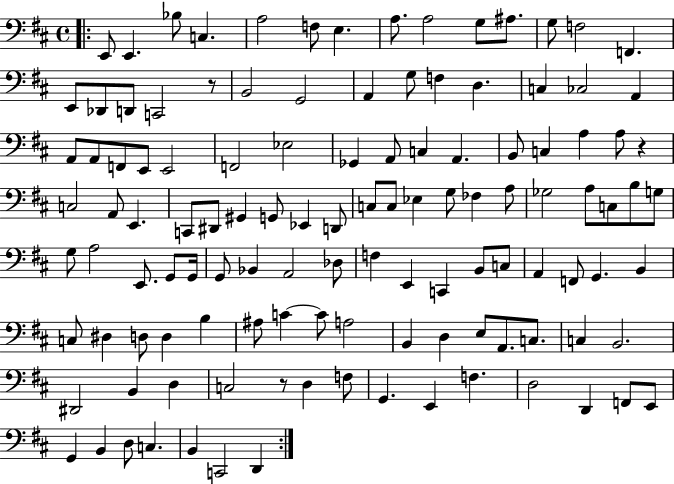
E2/e E2/q. Bb3/e C3/q. A3/h F3/e E3/q. A3/e. A3/h G3/e A#3/e. G3/e F3/h F2/q. E2/e Db2/e D2/e C2/h R/e B2/h G2/h A2/q G3/e F3/q D3/q. C3/q Cb3/h A2/q A2/e A2/e F2/e E2/e E2/h F2/h Eb3/h Gb2/q A2/e C3/q A2/q. B2/e C3/q A3/q A3/e R/q C3/h A2/e E2/q. C2/e D#2/e G#2/q G2/e Eb2/q D2/e C3/e C3/e Eb3/q G3/e Fb3/q A3/e Gb3/h A3/e C3/e B3/e G3/e G3/e A3/h E2/e. G2/e G2/s G2/e Bb2/q A2/h Db3/e F3/q E2/q C2/q B2/e C3/e A2/q F2/e G2/q. B2/q C3/e D#3/q D3/e D3/q B3/q A#3/e C4/q C4/e A3/h B2/q D3/q E3/e A2/e. C3/e. C3/q B2/h. D#2/h B2/q D3/q C3/h R/e D3/q F3/e G2/q. E2/q F3/q. D3/h D2/q F2/e E2/e G2/q B2/q D3/e C3/q. B2/q C2/h D2/q